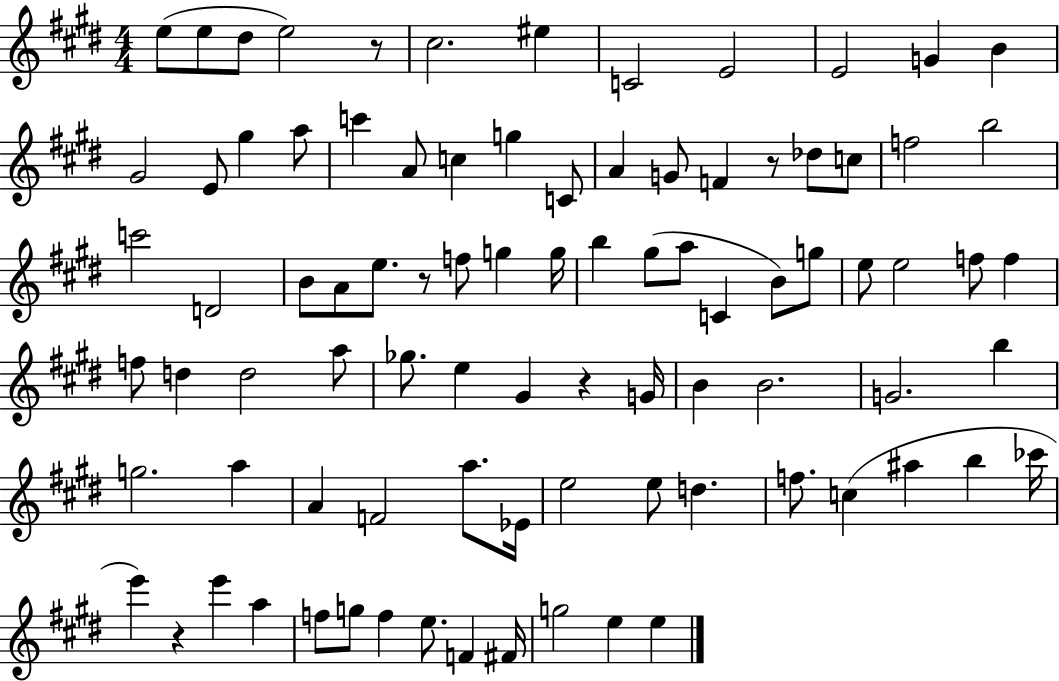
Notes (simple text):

E5/e E5/e D#5/e E5/h R/e C#5/h. E#5/q C4/h E4/h E4/h G4/q B4/q G#4/h E4/e G#5/q A5/e C6/q A4/e C5/q G5/q C4/e A4/q G4/e F4/q R/e Db5/e C5/e F5/h B5/h C6/h D4/h B4/e A4/e E5/e. R/e F5/e G5/q G5/s B5/q G#5/e A5/e C4/q B4/e G5/e E5/e E5/h F5/e F5/q F5/e D5/q D5/h A5/e Gb5/e. E5/q G#4/q R/q G4/s B4/q B4/h. G4/h. B5/q G5/h. A5/q A4/q F4/h A5/e. Eb4/s E5/h E5/e D5/q. F5/e. C5/q A#5/q B5/q Cb6/s E6/q R/q E6/q A5/q F5/e G5/e F5/q E5/e. F4/q F#4/s G5/h E5/q E5/q